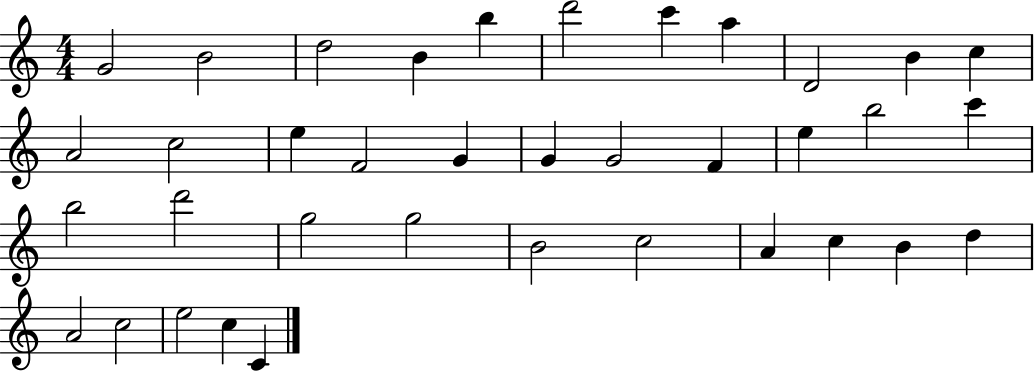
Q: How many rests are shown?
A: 0